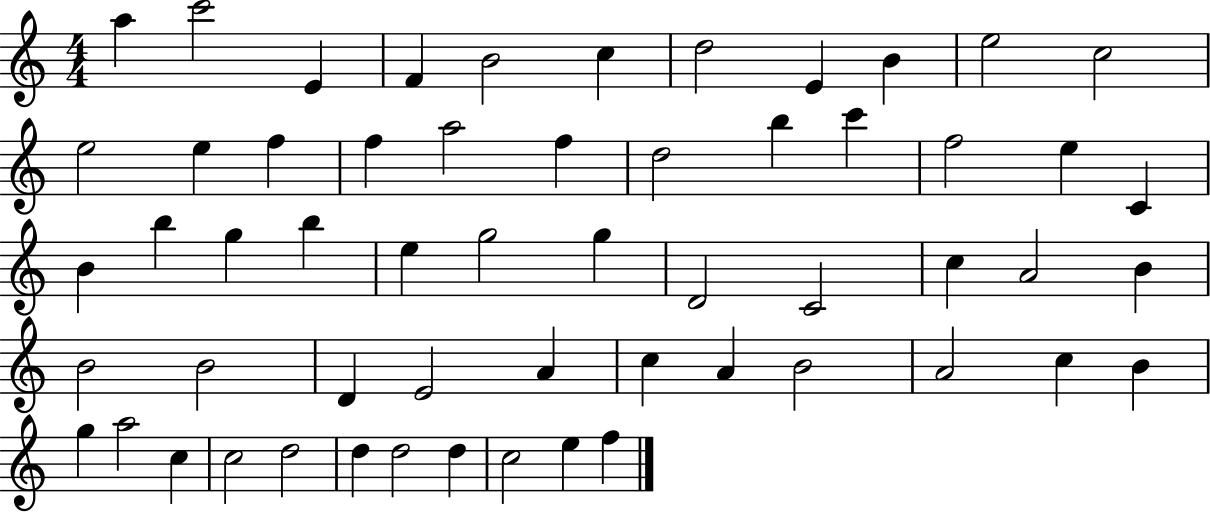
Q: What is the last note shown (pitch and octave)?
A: F5